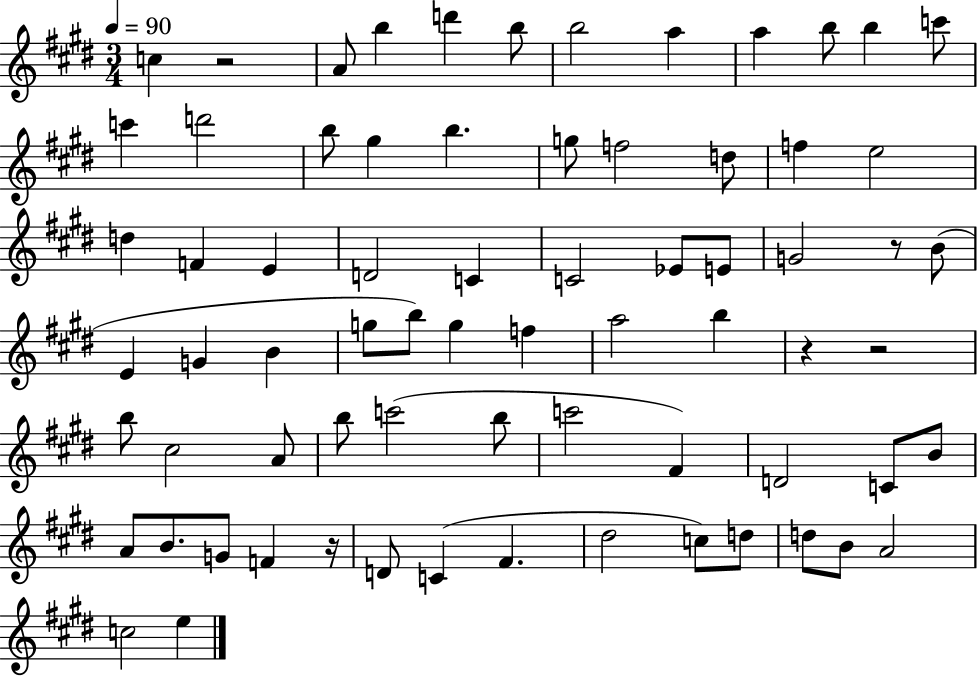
X:1
T:
M:3/4
L:1/8
Q:1/4=90
K:E
=c2 z4 | A b2 =d'2 b | b4 a2 | a2 b b2 =c' |
=c'2 =d'4 | b g2 b3 | =g =f4 =d | =f2 e4 |
=d2 =F2 E2 | =D4 =C2 | =C4 _E =E | =G4 z (B |
E2 =G2 B2 | =g b) =g2 =f2 | a4 b2 | z2 z4 |
b c4 A | b (=c'4 b | =c'4 F2) | =D4 =C B |
A B3/2 =G =F2 z/2 | =D (=C2 F3 | d4 =c) =d | =d B A4 |
=c4 e2 |]